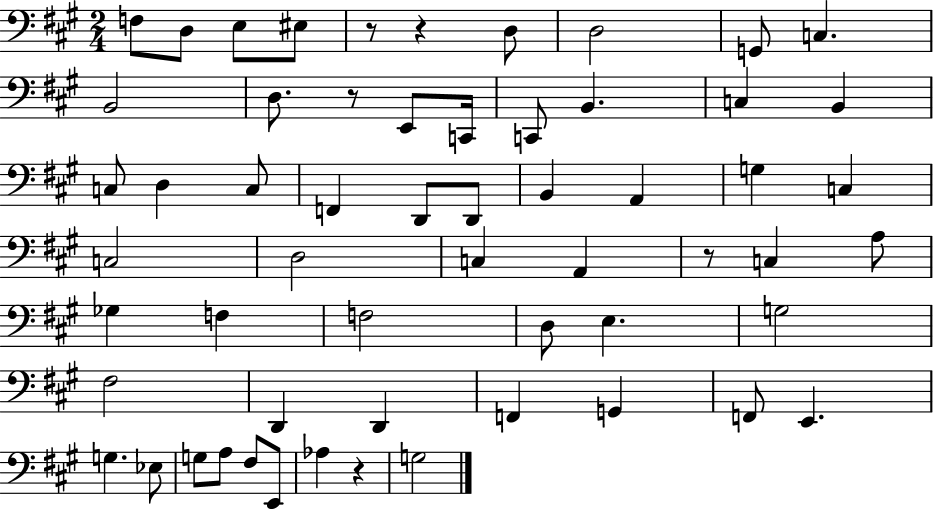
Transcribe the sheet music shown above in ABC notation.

X:1
T:
M:2/4
L:1/8
K:A clef=bass
=F, D, E, ^E, | z z2 D, | D,4 | =G,, =C,3 |
B,,4 | D,3/2 z E,, =C,,/2 | =C,, B,,3 | =C,2 B,,2 |
=C, D,2 =C, | =F,,2 D,, D,, | B,,2 A,,2 | =G,2 =C,2 |
=C,4 | D,4 | =C,2 A,,2 | z =C,2 A, |
_G,2 =F,2 | =F,4 | D, E,3 | =G,4 |
F,4 | D,,2 D,,2 | =F,,2 =G,,2 | =F,, E,,3 |
=G,3 _E, | =G, A, F, E,, | _A,2 z2 | =G,4 |]